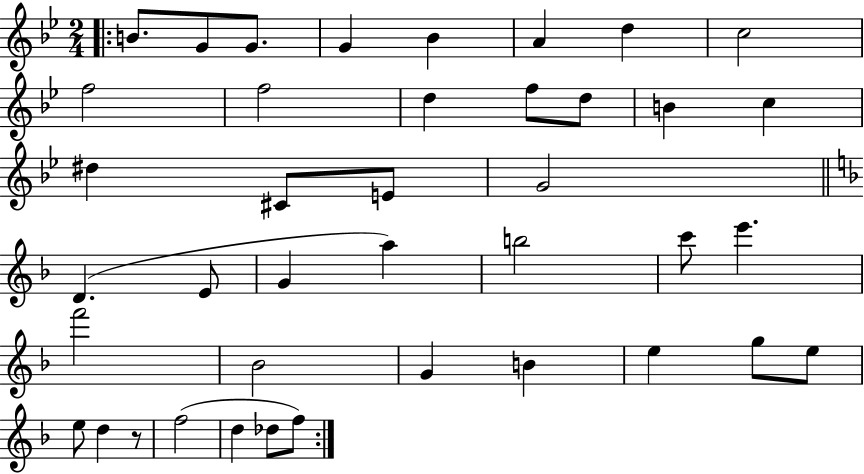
X:1
T:
M:2/4
L:1/8
K:Bb
|: =B3/2 G G3/2 | G2 B2 | A2 d2 | c4 |
f4 | f4 | d2 f d | =B2 c2 |
^d2 ^C =E | G4 ||
K:F
(D3 E | G2 a2) | =b4 | c' e'3 |
f'4 | B4 | G2 =B2 | e2 g e |
e d2 z | (f4 | d2 _d f) :|